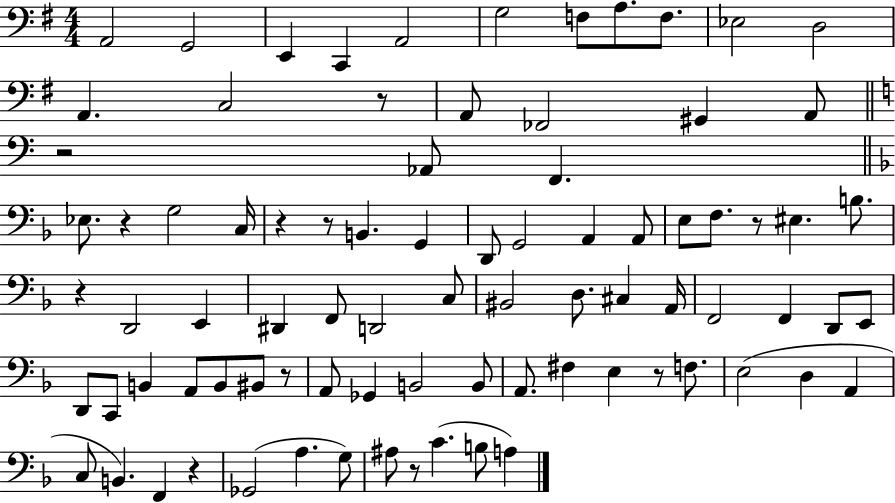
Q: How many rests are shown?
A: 11